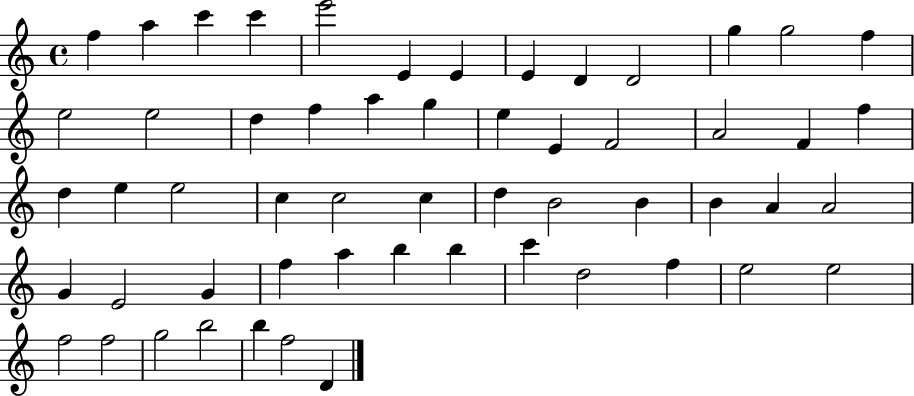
X:1
T:
M:C
L:1/8
K:C
f2 a2 c'2 c'2 | e'4 E2 E2 | E2 D2 D4 | g2 g4 f2 |
e4 e4 | d2 f2 a2 g2 | e2 E2 F4 | A4 F2 f2 |
d2 e2 e4 | c2 c4 c2 | d2 B4 B2 | B2 A2 A4 |
G2 E4 G2 | f2 a2 b2 b2 | c'2 d4 f2 | e4 e4 |
f4 f4 | g4 b4 | b2 f4 D2 |]